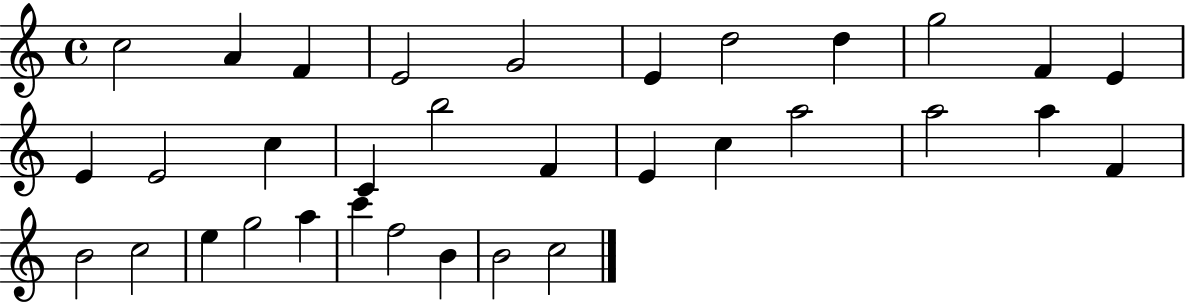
C5/h A4/q F4/q E4/h G4/h E4/q D5/h D5/q G5/h F4/q E4/q E4/q E4/h C5/q C4/q B5/h F4/q E4/q C5/q A5/h A5/h A5/q F4/q B4/h C5/h E5/q G5/h A5/q C6/q F5/h B4/q B4/h C5/h